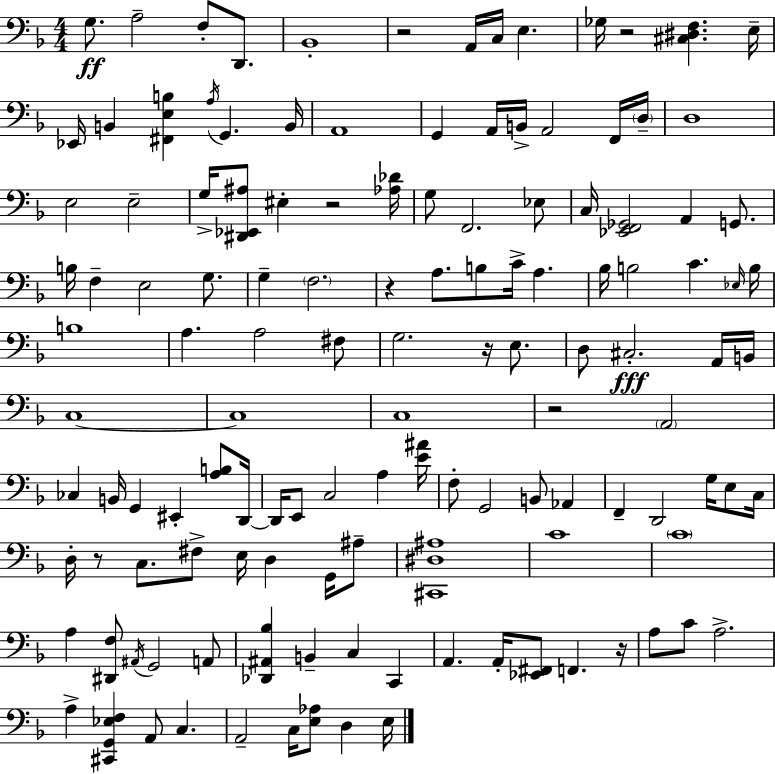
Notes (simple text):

G3/e. A3/h F3/e D2/e. Bb2/w R/h A2/s C3/s E3/q. Gb3/s R/h [C#3,D#3,F3]/q. E3/s Eb2/s B2/q [F#2,E3,B3]/q {A3/s} G2/q. B2/s A2/w G2/q A2/s B2/s A2/h F2/s D3/s D3/w E3/h E3/h G3/s [D#2,Eb2,A#3]/e E#3/q R/h [Ab3,Db4]/s G3/e F2/h. Eb3/e C3/s [Eb2,F2,Gb2]/h A2/q G2/e. B3/s F3/q E3/h G3/e. G3/q F3/h. R/q A3/e. B3/e C4/s A3/q. Bb3/s B3/h C4/q. {Eb3/s} B3/s B3/w A3/q. A3/h F#3/e G3/h. R/s E3/e. D3/e C#3/h. A2/s B2/s C3/w C3/w C3/w R/h A2/h Cb3/q B2/s G2/q E#2/q [A3,B3]/e D2/s D2/s E2/e C3/h A3/q [E4,A#4]/s F3/e G2/h B2/e Ab2/q F2/q D2/h G3/s E3/e C3/s D3/s R/e C3/e. F#3/e E3/s D3/q G2/s A#3/e [C#2,D#3,A#3]/w C4/w C4/w A3/q [D#2,F3]/e {A#2/s} G2/h A2/e [Db2,A#2,Bb3]/q B2/q C3/q C2/q A2/q. A2/s [Eb2,F#2]/e F2/q. R/s A3/e C4/e A3/h. A3/q [C#2,G2,Eb3,F3]/q A2/e C3/q. A2/h C3/s [E3,Ab3]/e D3/q E3/s